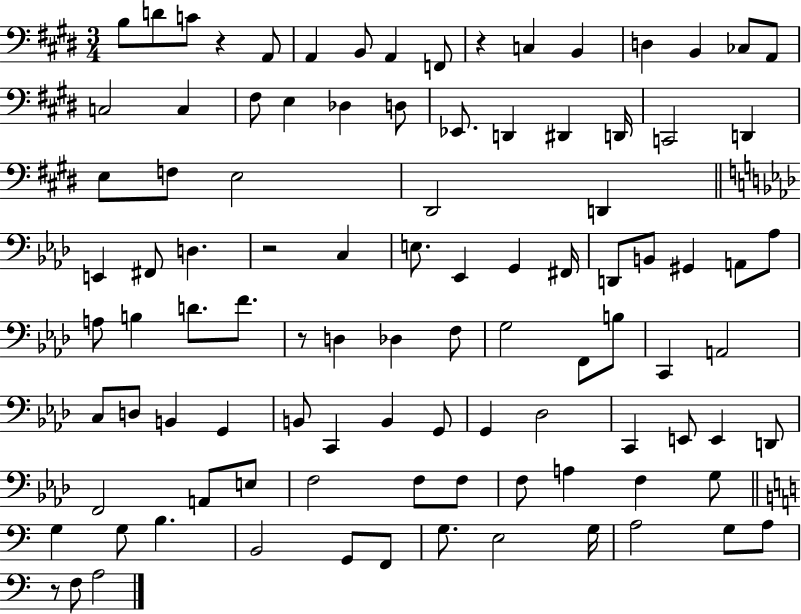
B3/e D4/e C4/e R/q A2/e A2/q B2/e A2/q F2/e R/q C3/q B2/q D3/q B2/q Cb3/e A2/e C3/h C3/q F#3/e E3/q Db3/q D3/e Eb2/e. D2/q D#2/q D2/s C2/h D2/q E3/e F3/e E3/h D#2/h D2/q E2/q F#2/e D3/q. R/h C3/q E3/e. Eb2/q G2/q F#2/s D2/e B2/e G#2/q A2/e Ab3/e A3/e B3/q D4/e. F4/e. R/e D3/q Db3/q F3/e G3/h F2/e B3/e C2/q A2/h C3/e D3/e B2/q G2/q B2/e C2/q B2/q G2/e G2/q Db3/h C2/q E2/e E2/q D2/e F2/h A2/e E3/e F3/h F3/e F3/e F3/e A3/q F3/q G3/e G3/q G3/e B3/q. B2/h G2/e F2/e G3/e. E3/h G3/s A3/h G3/e A3/e R/e F3/e A3/h